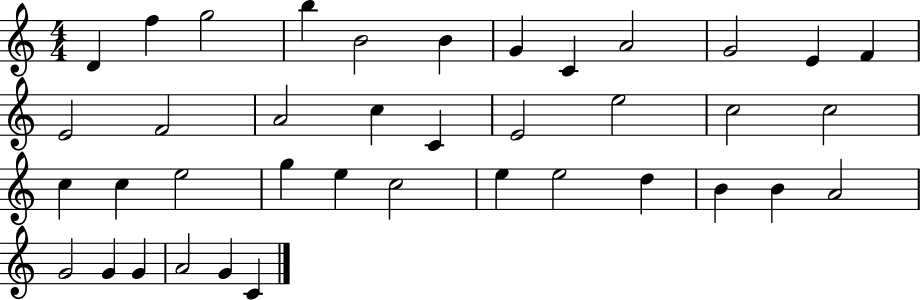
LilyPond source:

{
  \clef treble
  \numericTimeSignature
  \time 4/4
  \key c \major
  d'4 f''4 g''2 | b''4 b'2 b'4 | g'4 c'4 a'2 | g'2 e'4 f'4 | \break e'2 f'2 | a'2 c''4 c'4 | e'2 e''2 | c''2 c''2 | \break c''4 c''4 e''2 | g''4 e''4 c''2 | e''4 e''2 d''4 | b'4 b'4 a'2 | \break g'2 g'4 g'4 | a'2 g'4 c'4 | \bar "|."
}